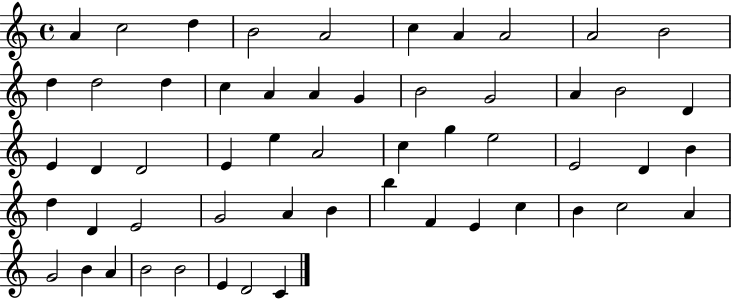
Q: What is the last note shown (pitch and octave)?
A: C4